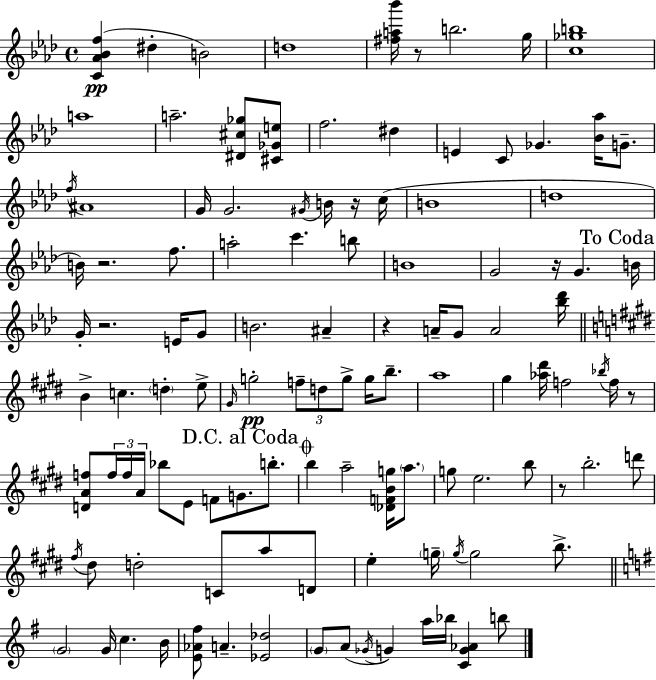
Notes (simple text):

[C4,Ab4,Bb4,F5]/q D#5/q B4/h D5/w [F#5,A5,Bb6]/s R/e B5/h. G5/s [C5,Gb5,B5]/w A5/w A5/h. [D#4,C#5,Gb5]/e [C#4,Gb4,E5]/e F5/h. D#5/q E4/q C4/e Gb4/q. [Bb4,Ab5]/s G4/e. {F5/s} A#4/w G4/s G4/h. {G#4/s} B4/s R/s C5/s B4/w D5/w B4/s R/h. F5/e. A5/h C6/q. B5/e B4/w G4/h R/s G4/q. B4/s G4/s R/h. E4/s G4/e B4/h. A#4/q R/q A4/s G4/e A4/h [Bb5,Db6]/s B4/q C5/q. D5/q E5/e {G#4/s} G5/h 3(F5/e D5/e G5/e) G5/s B5/e. A5/w G#5/q [Ab5,D#6]/s F5/h {Bb5/s} F5/s R/e [D4,A4,F5]/e 3(F5/s F5/s A4/s) Bb5/e E4/e F4/e G4/e. B5/e. B5/q A5/h [Db4,F4,B4,G5]/s A5/e. G5/e E5/h. B5/e R/e B5/h. D6/e {F#5/s} D#5/e D5/h C4/e A5/e D4/e E5/q G5/s {G5/s} G5/h B5/e. G4/h G4/s C5/q. B4/s [E4,Ab4,F#5]/e A4/q. [Eb4,Db5]/h G4/e A4/e {Gb4/s} G4/q A5/s Bb5/s [C4,G4,Ab4]/q B5/e